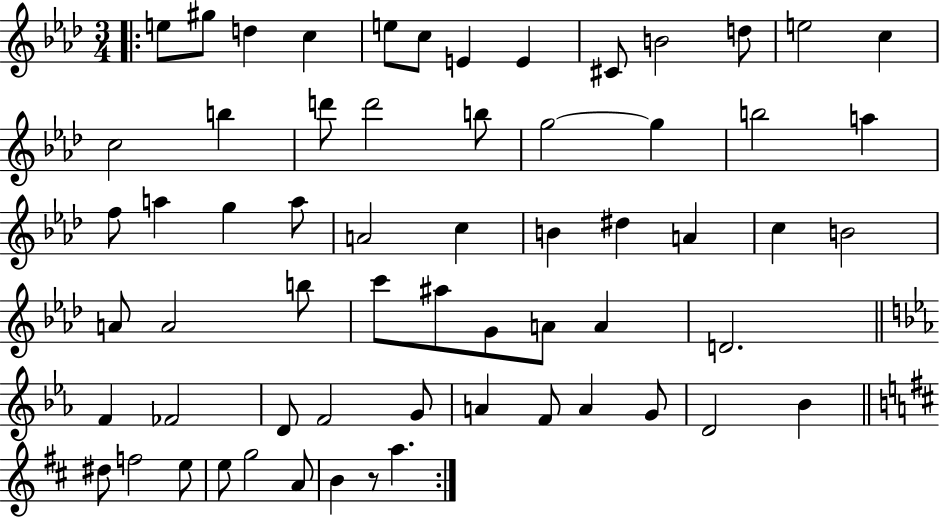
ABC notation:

X:1
T:
M:3/4
L:1/8
K:Ab
|: =e ^g =d2 c2 | =e c =E2 =E2 | ^C =B4 =d | =e4 c2 |
c4 =b2 | =d' =d'4 =b | g4- g2 | =b4 =a2 |
f =a2 g2 =a | =A4 c2 | =B2 ^d2 =A2 | c2 =B4 |
=A =A4 =b | c' ^a G =A =A2 | =D6 ||
K:Eb
F2 _F4 | D F4 G | =A2 F =A2 G | D4 B2 ||
K:D
^d =f4 e | e g4 A | B2 z a3 :|